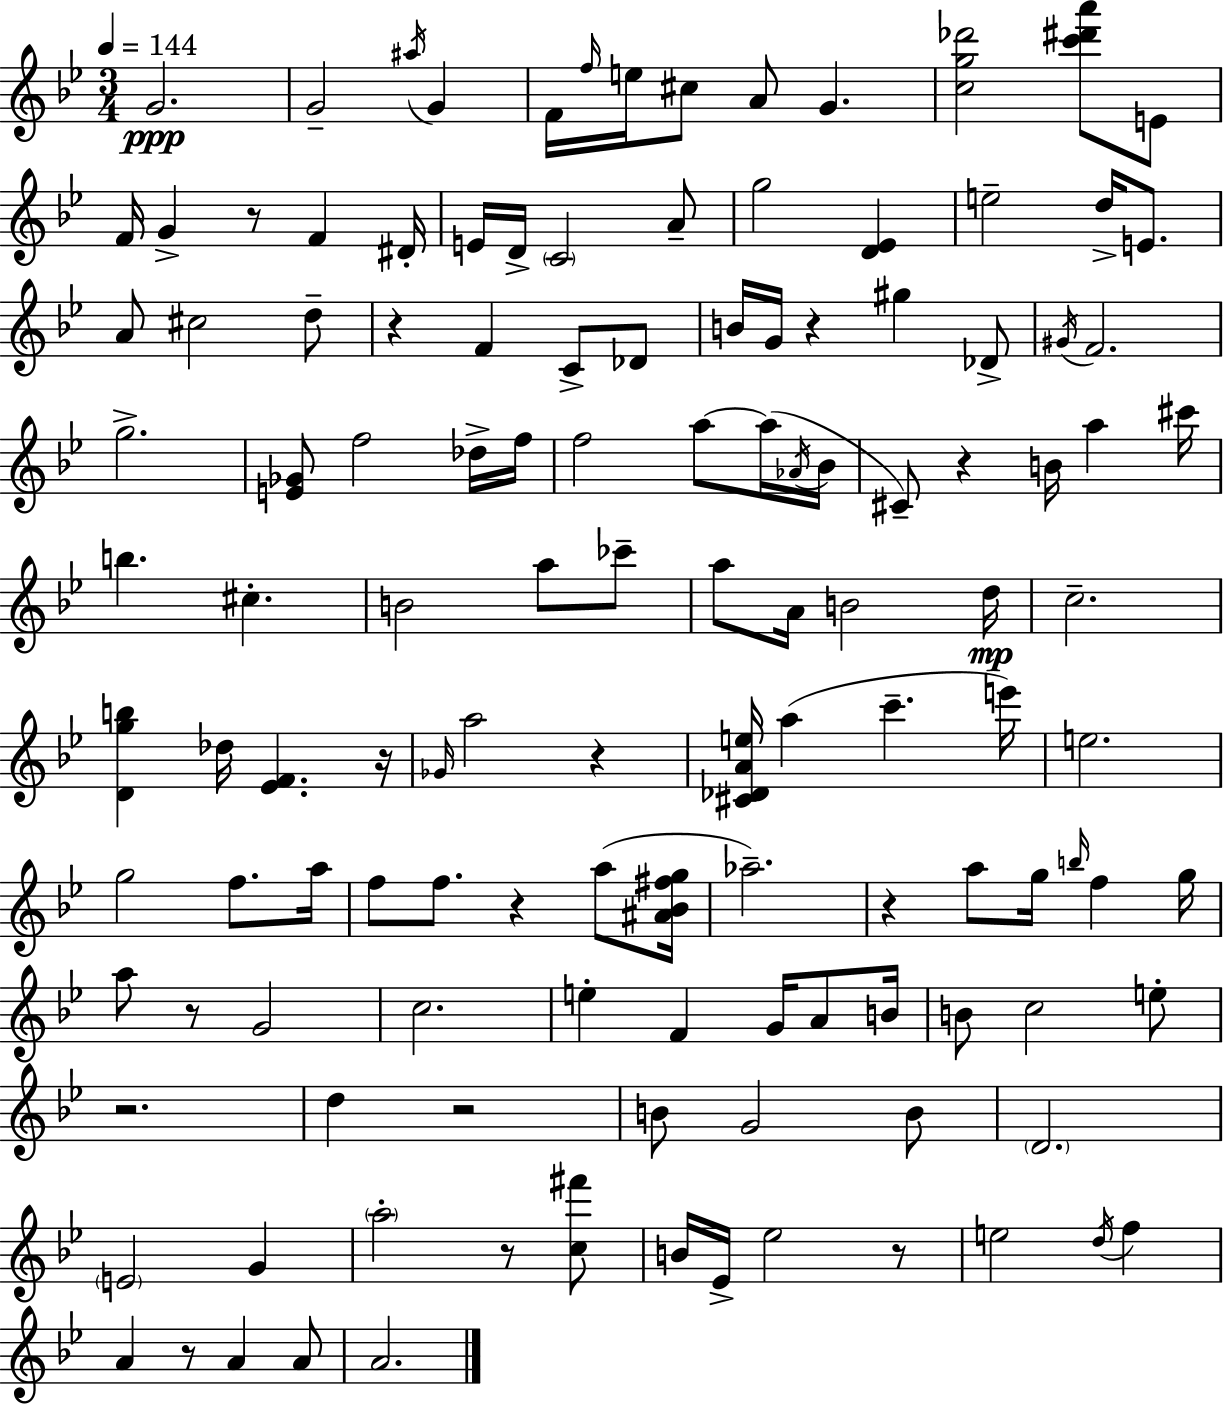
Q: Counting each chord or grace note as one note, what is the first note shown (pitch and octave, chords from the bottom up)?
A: G4